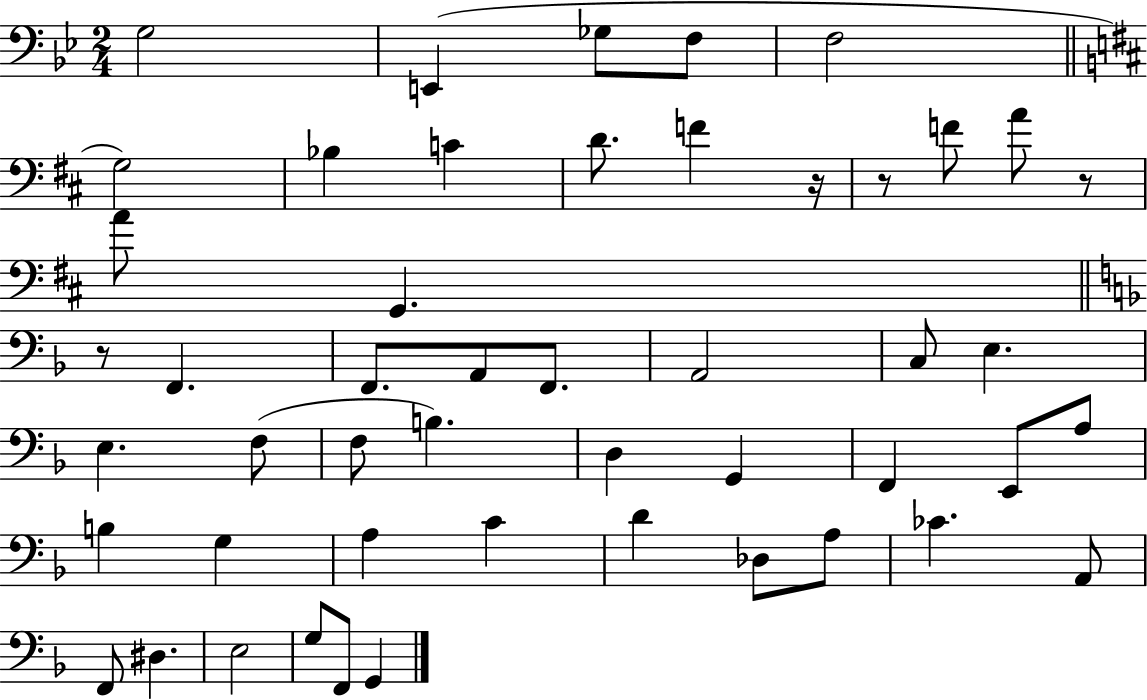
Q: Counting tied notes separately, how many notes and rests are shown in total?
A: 49